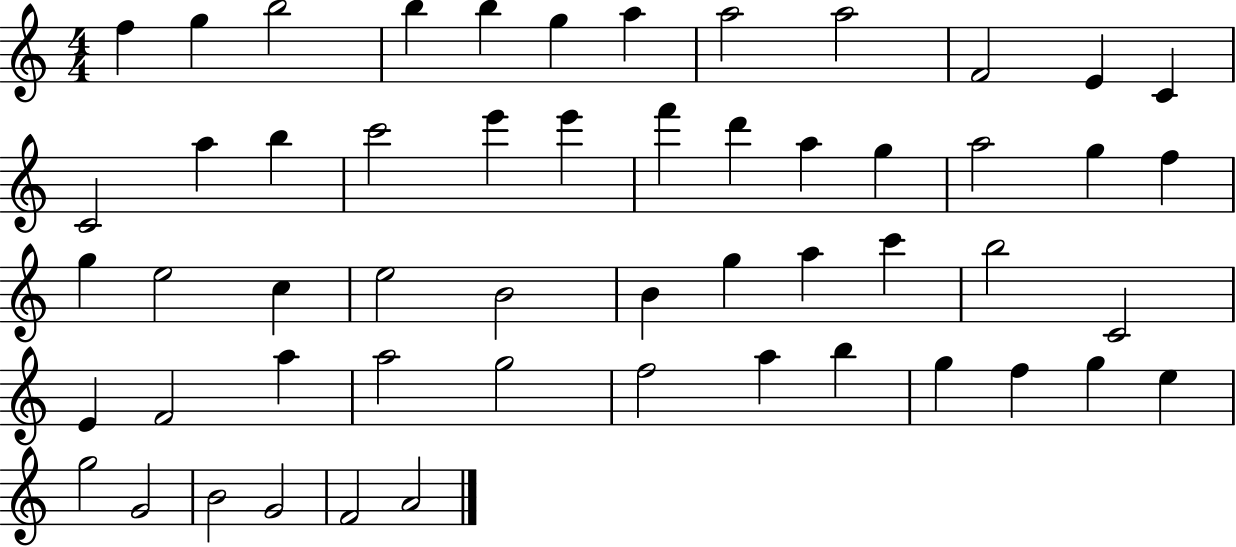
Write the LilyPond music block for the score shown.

{
  \clef treble
  \numericTimeSignature
  \time 4/4
  \key c \major
  f''4 g''4 b''2 | b''4 b''4 g''4 a''4 | a''2 a''2 | f'2 e'4 c'4 | \break c'2 a''4 b''4 | c'''2 e'''4 e'''4 | f'''4 d'''4 a''4 g''4 | a''2 g''4 f''4 | \break g''4 e''2 c''4 | e''2 b'2 | b'4 g''4 a''4 c'''4 | b''2 c'2 | \break e'4 f'2 a''4 | a''2 g''2 | f''2 a''4 b''4 | g''4 f''4 g''4 e''4 | \break g''2 g'2 | b'2 g'2 | f'2 a'2 | \bar "|."
}